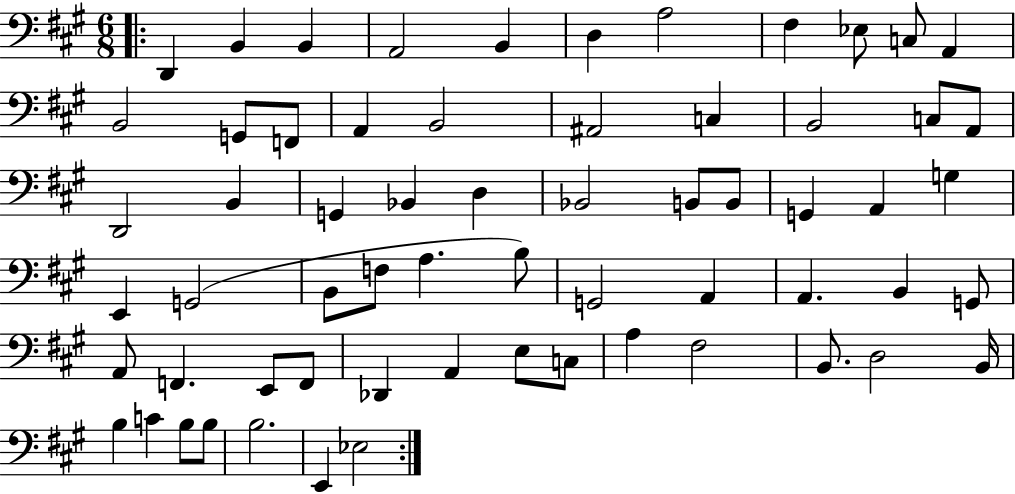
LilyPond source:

{
  \clef bass
  \numericTimeSignature
  \time 6/8
  \key a \major
  \repeat volta 2 { \bar ".|:" d,4 b,4 b,4 | a,2 b,4 | d4 a2 | fis4 ees8 c8 a,4 | \break b,2 g,8 f,8 | a,4 b,2 | ais,2 c4 | b,2 c8 a,8 | \break d,2 b,4 | g,4 bes,4 d4 | bes,2 b,8 b,8 | g,4 a,4 g4 | \break e,4 g,2( | b,8 f8 a4. b8) | g,2 a,4 | a,4. b,4 g,8 | \break a,8 f,4. e,8 f,8 | des,4 a,4 e8 c8 | a4 fis2 | b,8. d2 b,16 | \break b4 c'4 b8 b8 | b2. | e,4 ees2 | }
}